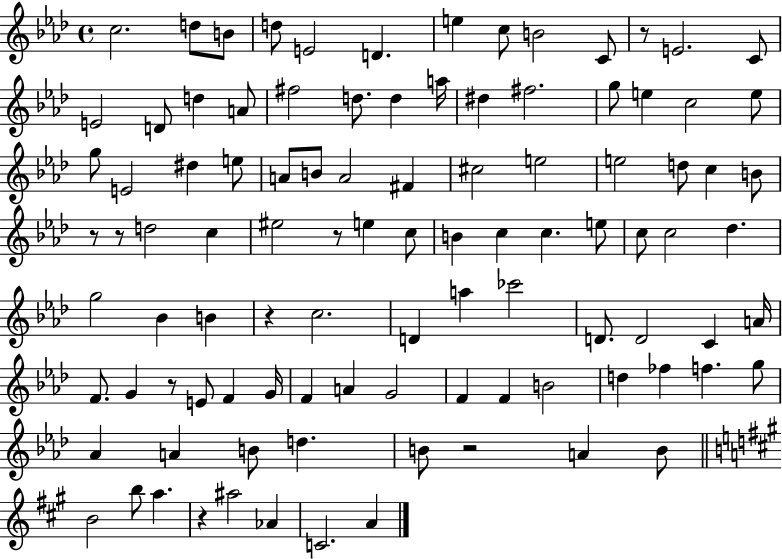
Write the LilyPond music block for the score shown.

{
  \clef treble
  \time 4/4
  \defaultTimeSignature
  \key aes \major
  c''2. d''8 b'8 | d''8 e'2 d'4. | e''4 c''8 b'2 c'8 | r8 e'2. c'8 | \break e'2 d'8 d''4 a'8 | fis''2 d''8. d''4 a''16 | dis''4 fis''2. | g''8 e''4 c''2 e''8 | \break g''8 e'2 dis''4 e''8 | a'8 b'8 a'2 fis'4 | cis''2 e''2 | e''2 d''8 c''4 b'8 | \break r8 r8 d''2 c''4 | eis''2 r8 e''4 c''8 | b'4 c''4 c''4. e''8 | c''8 c''2 des''4. | \break g''2 bes'4 b'4 | r4 c''2. | d'4 a''4 ces'''2 | d'8. d'2 c'4 a'16 | \break f'8. g'4 r8 e'8 f'4 g'16 | f'4 a'4 g'2 | f'4 f'4 b'2 | d''4 fes''4 f''4. g''8 | \break aes'4 a'4 b'8 d''4. | b'8 r2 a'4 b'8 | \bar "||" \break \key a \major b'2 b''8 a''4. | r4 ais''2 aes'4 | c'2. a'4 | \bar "|."
}